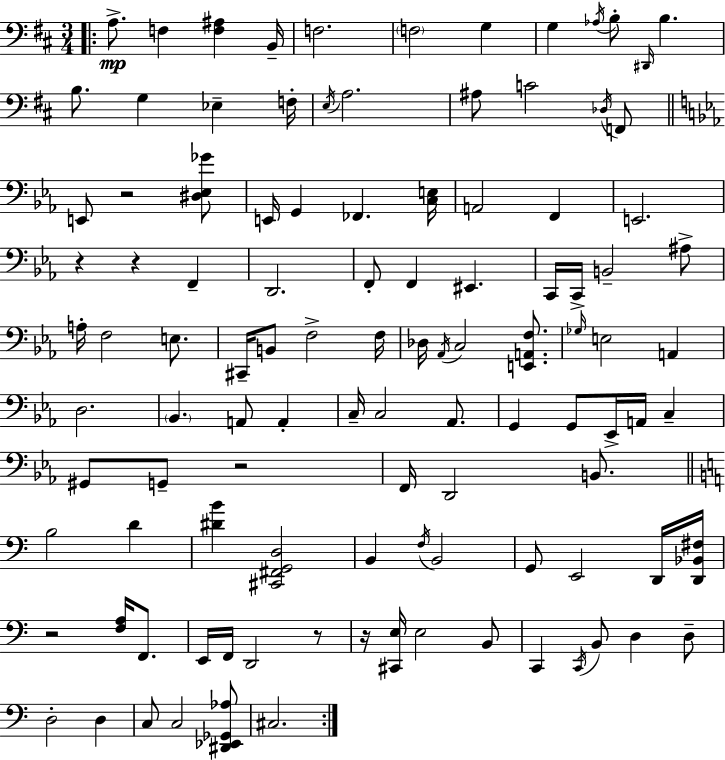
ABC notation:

X:1
T:
M:3/4
L:1/8
K:D clef=bass
|: !mp!!accent!A,3/2 =F,2 [=F,^A,]2 !tenuto!B,,/2 | =F,6 | =F,4 G,2 | G,2 {/_A,/2} .B, {^D,,/2} B,3 |
B,3/2 G,2 !tenuto!_E,2 .=F,/2 | {/E,/2} A,6 | ^A, =C4 {/_D,/2} =F,, ||
K:Eb clef=bass
=E,, z4 [^D,_E,_G] | =E,,/2 G,,2 _F,,3 [C,=E,]/2 | =A,,4 F,,2 | =E,,6 |
z2 z2 !tenuto!F,,2 | D,,6 | .F,, F,,2 ^E,,3 | C,,/2 !accent!C,,/2 !tenuto!=B,,4 !accent!^A, |
.=A,/2 F,4 =E,3/2 | !tenuto!^C,,/2 =B,, !accent!F,4 F,/2 | _D,/2 {/A,,/2} C,4 [=E,,=A,,F,]3/2 | {_G,/2} =E,4 =A,,2 |
D,6 | B,,3 =A,, .=A,,2 | !tenuto!C,/2 C,4 A,,3/2 | G,,2 G,, !accent!E,,/2 =A,,/2 !tenuto!C,2 |
^G,, !tenuto!=G,, z4 | F,,/2 D,,4 =B,,3/2 ||
K:Am clef=bass
B,4 D2 | [^DB]2 [^C,,^F,,G,,=D,]4 | B,,2 {/F,/2} B,,4 | G,, E,,4 D,,/2 [D,,_B,,^F,]/2 |
z4 [F,A,]/2 F,,3/2 | E,,/2 F,,/2 D,,4 z | z/2 [^C,,E,]/2 E,4 B,, | C,,2 {/C,,/2} B,, D,2 !tenuto!D, |
.D,4 D,2 | C, C,4 [^D,,_E,,_G,,_A,] | ^C,6 :|